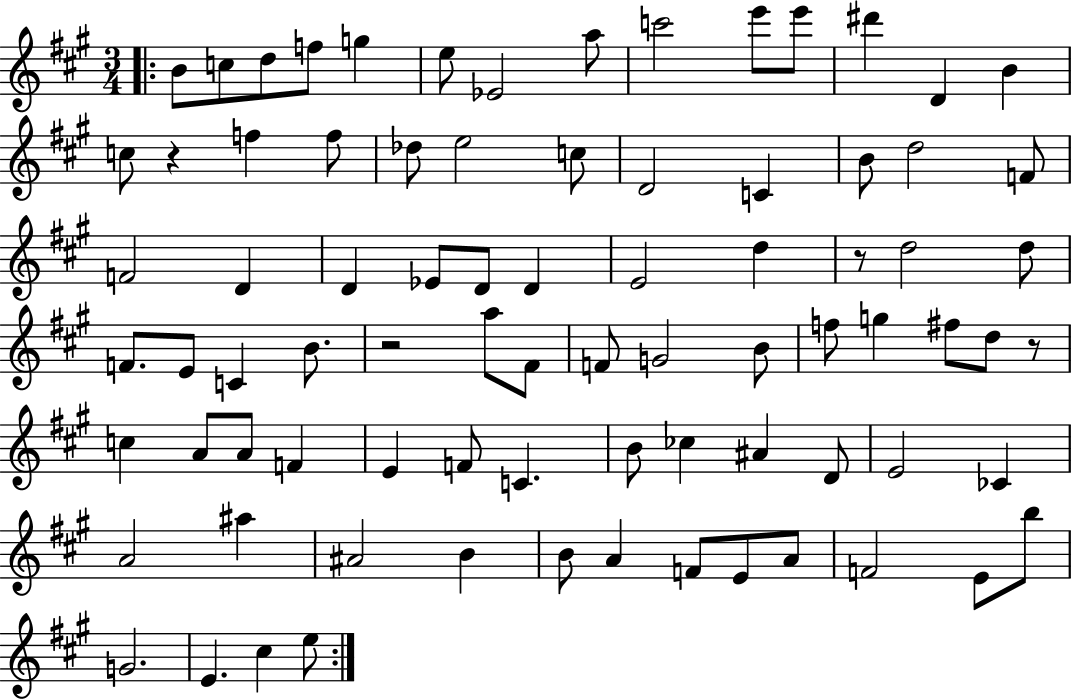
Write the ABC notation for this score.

X:1
T:
M:3/4
L:1/8
K:A
|: B =c d =f =g2 | e _E4 a | =c'4 e' e' | ^d'2 =D2 B2 |
=c z2 =f2 =f | _d e4 =c | D4 =C2 | B d4 =F |
=F4 D2 | D2 _E D D2 | E4 d2 | z d4 d |
=F3/2 E =C2 B3/2 | z4 a F | =F =G4 B | =f =g2 ^f d z |
=c2 A A =F2 | E2 =F =C3 | B _c2 ^A2 D | E4 _C2 |
A4 ^a2 | ^A4 B2 | B A2 =F E A | =F4 E b |
=G6 | E3 c2 e :|